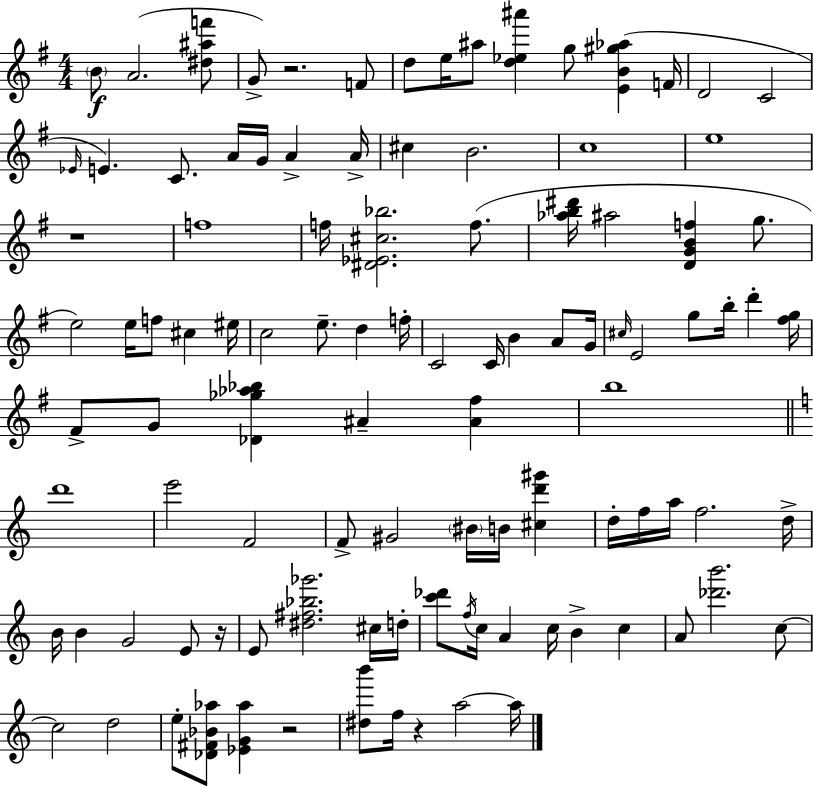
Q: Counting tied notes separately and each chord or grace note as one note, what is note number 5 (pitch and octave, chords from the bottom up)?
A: F4